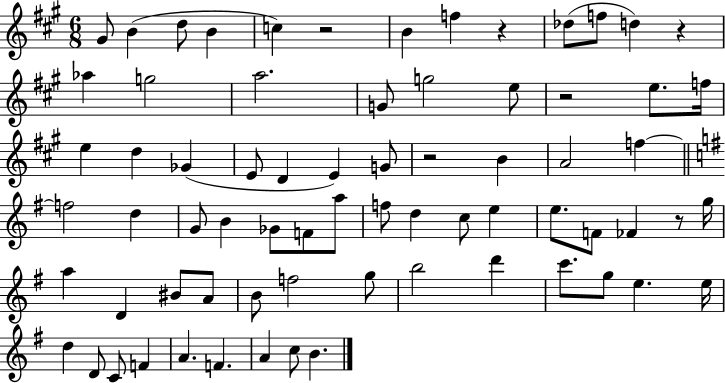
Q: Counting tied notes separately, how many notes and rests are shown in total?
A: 71